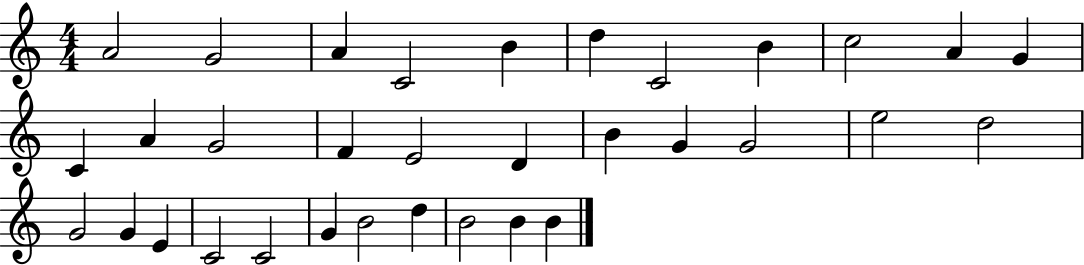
X:1
T:
M:4/4
L:1/8
K:C
A4 G4 | A2 C4 B2 | d2 C4 B2 | c4 A2 G2 |
C2 A2 G4 | F2 E4 D2 | B2 G2 G4 | e4 d4 |
G4 G2 E2 | C4 C4 | G2 B4 d2 | B4 B2 B2 |]